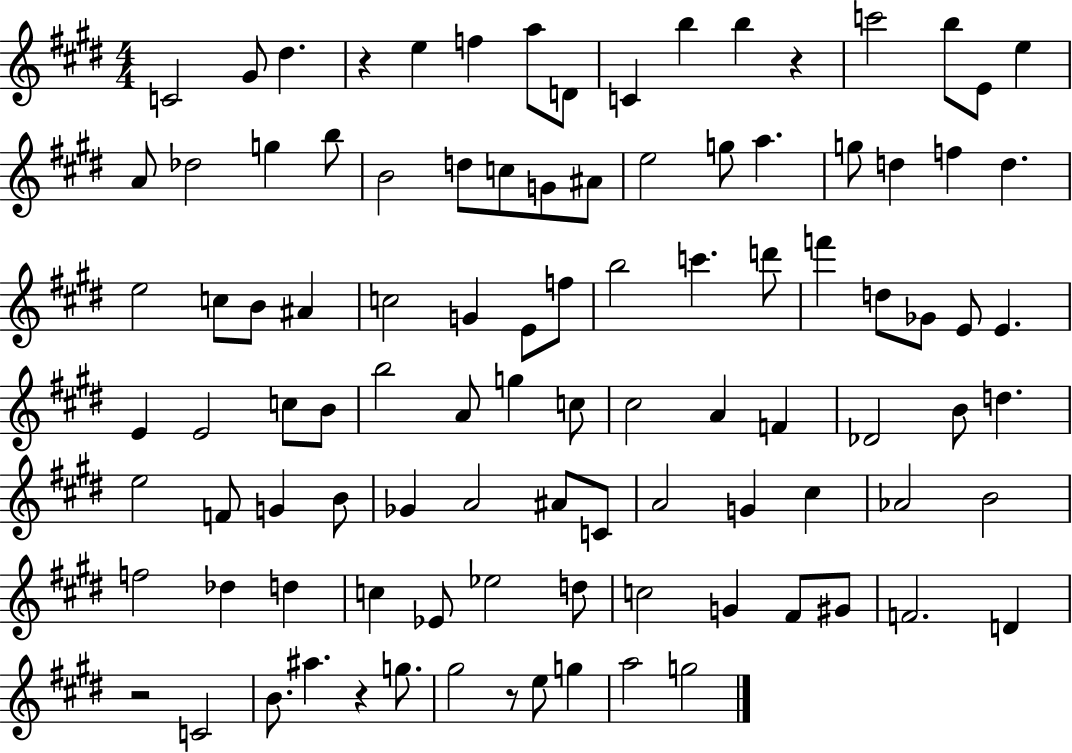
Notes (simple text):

C4/h G#4/e D#5/q. R/q E5/q F5/q A5/e D4/e C4/q B5/q B5/q R/q C6/h B5/e E4/e E5/q A4/e Db5/h G5/q B5/e B4/h D5/e C5/e G4/e A#4/e E5/h G5/e A5/q. G5/e D5/q F5/q D5/q. E5/h C5/e B4/e A#4/q C5/h G4/q E4/e F5/e B5/h C6/q. D6/e F6/q D5/e Gb4/e E4/e E4/q. E4/q E4/h C5/e B4/e B5/h A4/e G5/q C5/e C#5/h A4/q F4/q Db4/h B4/e D5/q. E5/h F4/e G4/q B4/e Gb4/q A4/h A#4/e C4/e A4/h G4/q C#5/q Ab4/h B4/h F5/h Db5/q D5/q C5/q Eb4/e Eb5/h D5/e C5/h G4/q F#4/e G#4/e F4/h. D4/q R/h C4/h B4/e. A#5/q. R/q G5/e. G#5/h R/e E5/e G5/q A5/h G5/h